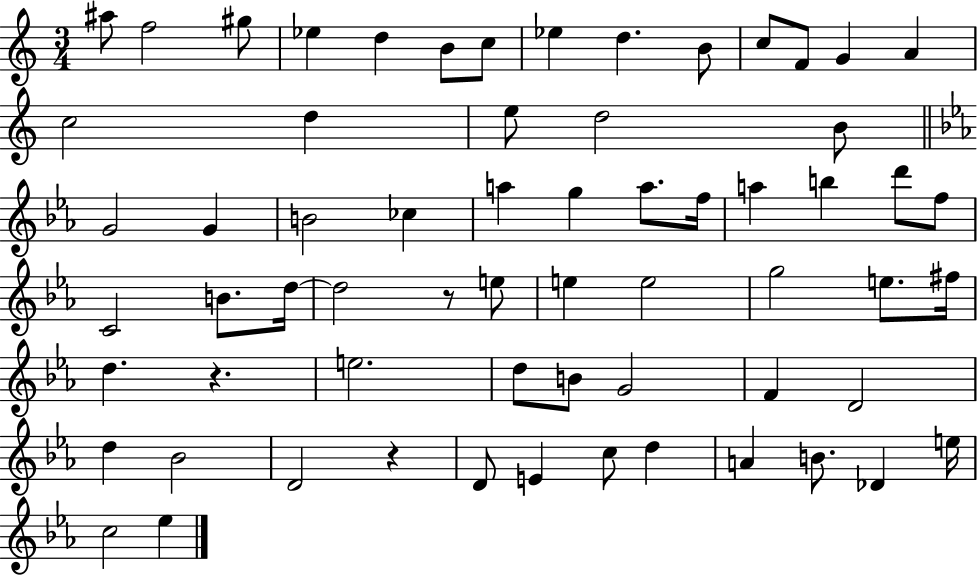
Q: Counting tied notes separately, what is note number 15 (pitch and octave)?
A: C5